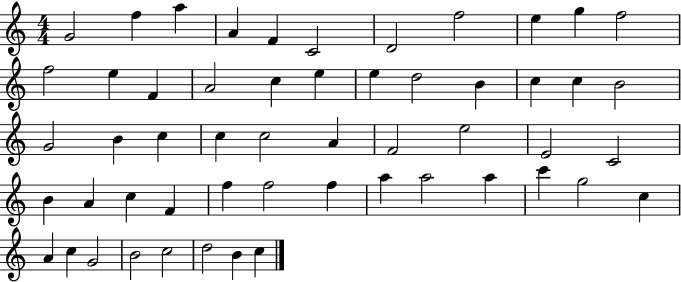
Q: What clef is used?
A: treble